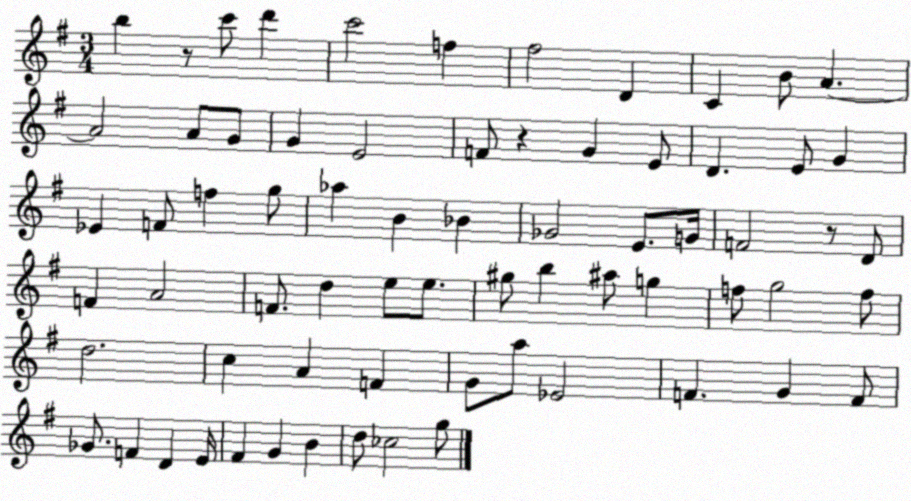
X:1
T:
M:3/4
L:1/8
K:G
b2 z c' d'2 | c'4 =f2 | f4 D2 | C2 B A3- |
A4 A G | G2 E4 | =F z2 G2 E | D3 E G2 |
_E2 =F =f2 g | _a2 B2 _B2 | _G4 E3/2 =G/2 | =F4 z D |
=F2 A4 | =F3/2 d2 e e3/2 | ^g b2 ^a =g2 | =f g4 =f |
d6 | c2 A2 =F2 | G a _E4 | =F3 G2 =F |
_G3/2 =F2 D2 E/2 | F2 G2 B2 | d _c4 g |]